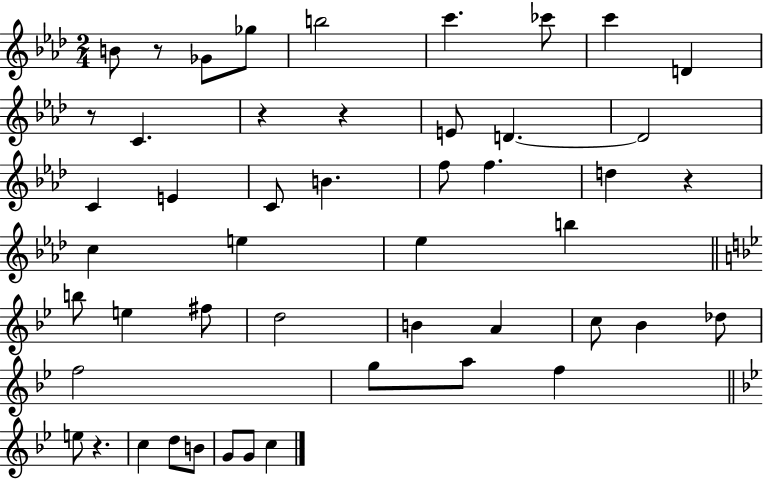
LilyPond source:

{
  \clef treble
  \numericTimeSignature
  \time 2/4
  \key aes \major
  b'8 r8 ges'8 ges''8 | b''2 | c'''4. ces'''8 | c'''4 d'4 | \break r8 c'4. | r4 r4 | e'8 d'4.~ | d'2 | \break c'4 e'4 | c'8 b'4. | f''8 f''4. | d''4 r4 | \break c''4 e''4 | ees''4 b''4 | \bar "||" \break \key bes \major b''8 e''4 fis''8 | d''2 | b'4 a'4 | c''8 bes'4 des''8 | \break f''2 | g''8 a''8 f''4 | \bar "||" \break \key bes \major e''8 r4. | c''4 d''8 b'8 | g'8 g'8 c''4 | \bar "|."
}